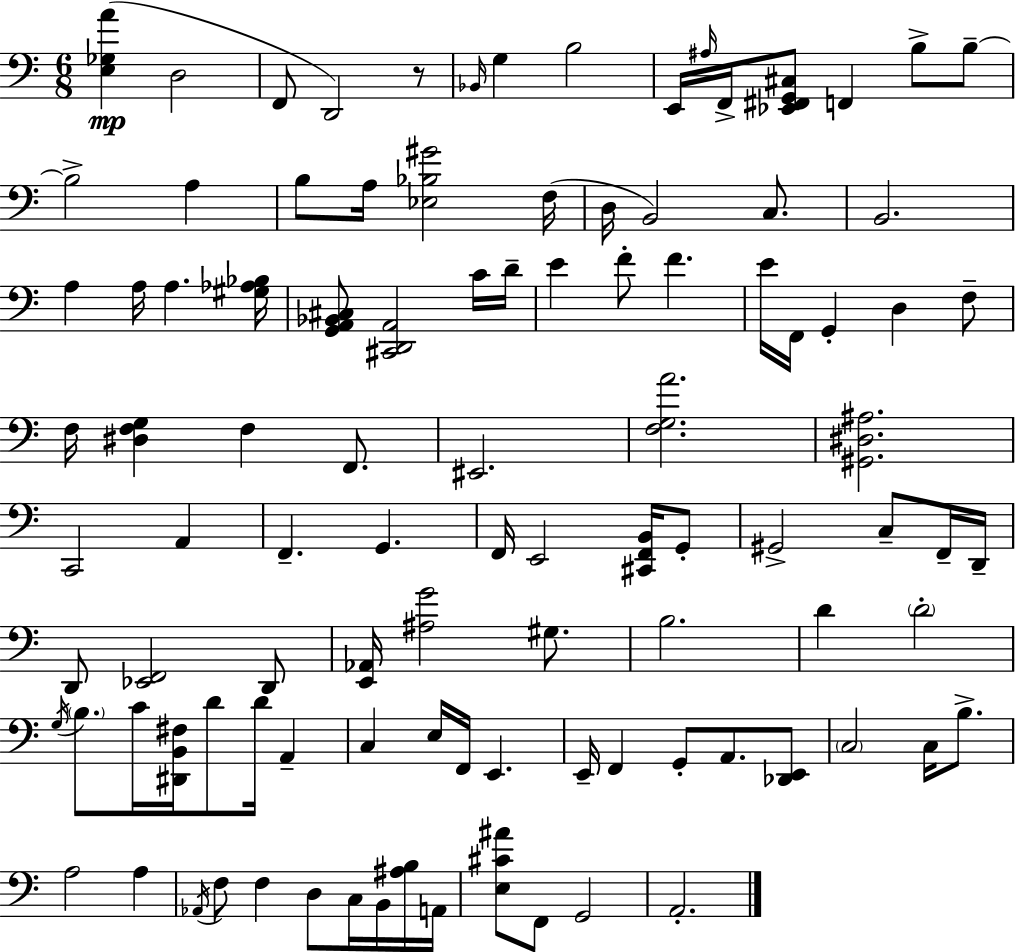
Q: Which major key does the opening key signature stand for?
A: C major